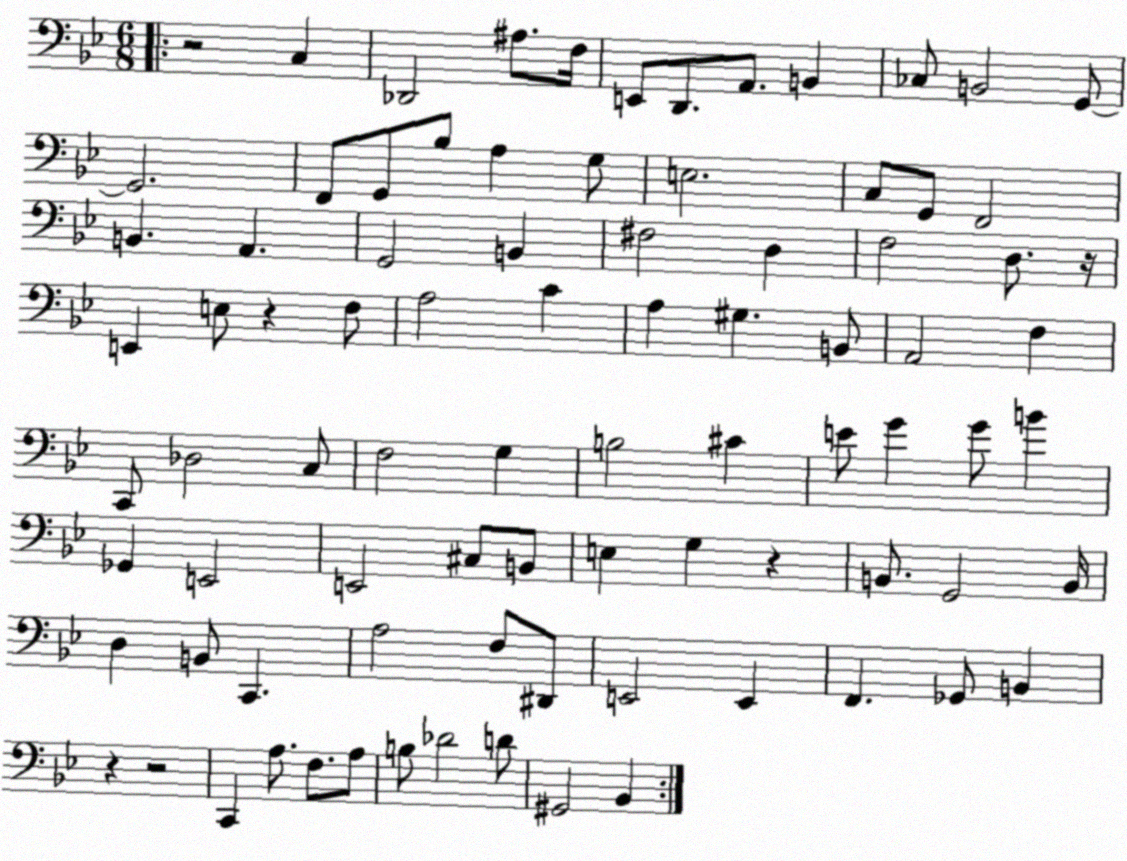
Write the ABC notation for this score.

X:1
T:
M:6/8
L:1/8
K:Bb clef=bass
|: z4 C,2 | _D,,4 ^A,3/2 F,/2 | =E,, D,,3/2 A,,3/2 =B,,2 | _C, =B,,4 G,,- |
G,,6 | F,, G,, B, A,2 G, | =E,6 | C, G,, F,,4 |
=B,,3 A,,3 | G,,4 =B,,2 | ^F,4 D,2 | F,4 D,3/2 z/2 |
=E,,2 =E, z2 F, | A,4 C2 | A,2 ^G,3 =B,, | A,,4 F,2 |
C,, _D,4 C, | F,4 G,2 | =B,4 ^C2 | =E G2 G =B2 |
_G,,2 =E,,4 | =E,,4 ^C, =B,, | =E,2 G,2 z2 | =B,,3/2 G,,4 =B,,/2 |
D,2 =B,, C,,3 | A,4 F, ^D,, | =E,,4 =E,,2 | F,,3 _G,, =B,,2 |
z2 z4 | C,,2 A,3/2 F,3/2 A, | =B, _D4 =D | ^G,,4 B,,2 :|